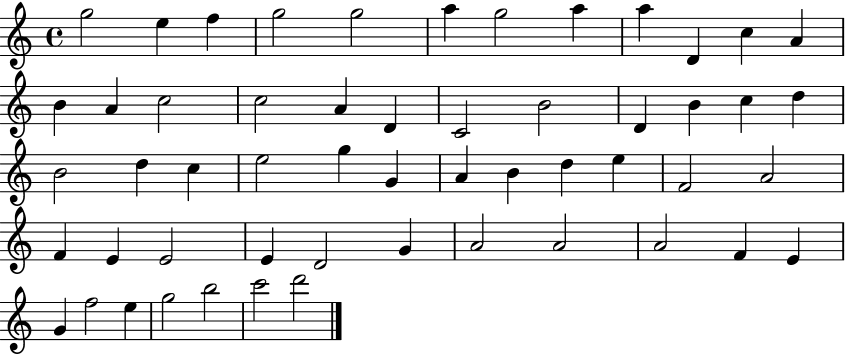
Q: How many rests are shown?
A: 0